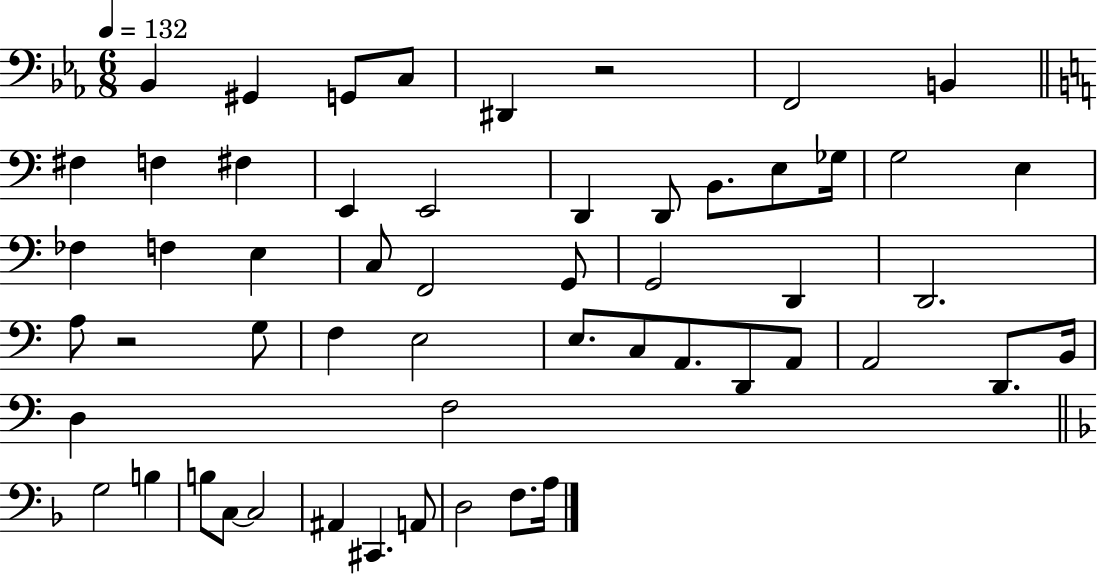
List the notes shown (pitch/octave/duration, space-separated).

Bb2/q G#2/q G2/e C3/e D#2/q R/h F2/h B2/q F#3/q F3/q F#3/q E2/q E2/h D2/q D2/e B2/e. E3/e Gb3/s G3/h E3/q Fb3/q F3/q E3/q C3/e F2/h G2/e G2/h D2/q D2/h. A3/e R/h G3/e F3/q E3/h E3/e. C3/e A2/e. D2/e A2/e A2/h D2/e. B2/s D3/q F3/h G3/h B3/q B3/e C3/e C3/h A#2/q C#2/q. A2/e D3/h F3/e. A3/s